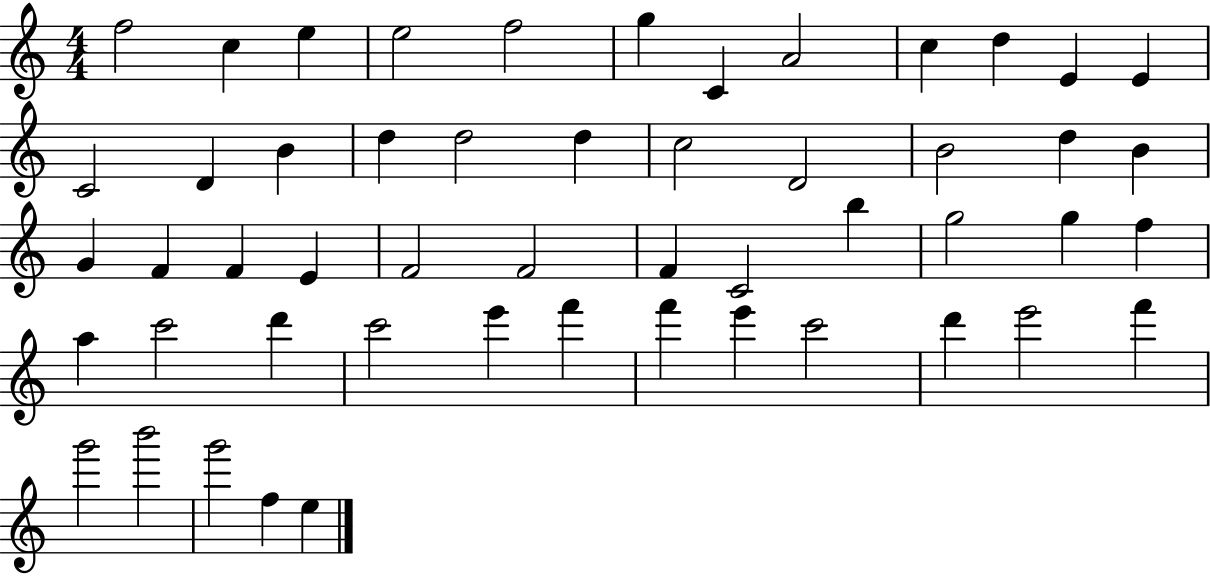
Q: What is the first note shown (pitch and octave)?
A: F5